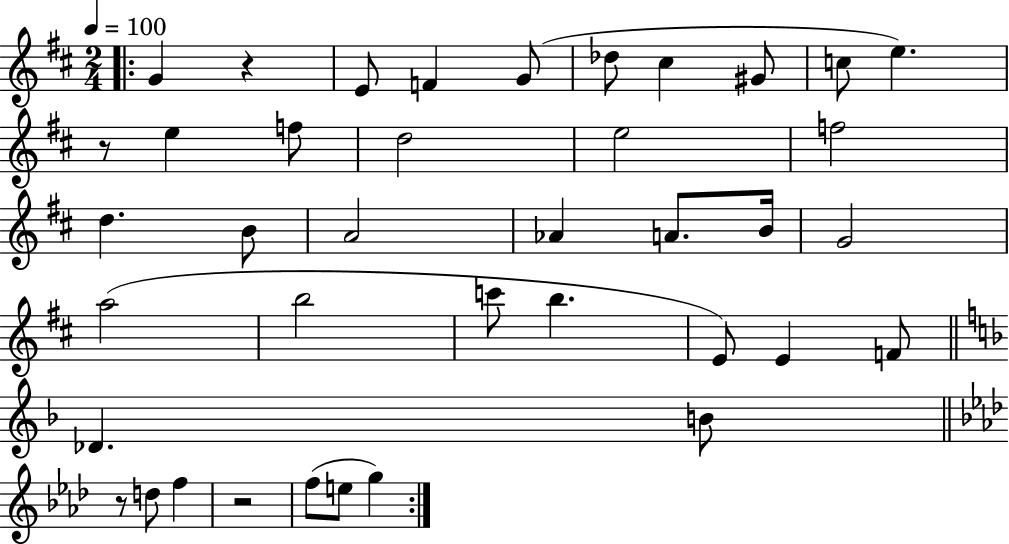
{
  \clef treble
  \numericTimeSignature
  \time 2/4
  \key d \major
  \tempo 4 = 100
  \repeat volta 2 { \bar ".|:" g'4 r4 | e'8 f'4 g'8( | des''8 cis''4 gis'8 | c''8 e''4.) | \break r8 e''4 f''8 | d''2 | e''2 | f''2 | \break d''4. b'8 | a'2 | aes'4 a'8. b'16 | g'2 | \break a''2( | b''2 | c'''8 b''4. | e'8) e'4 f'8 | \break \bar "||" \break \key f \major des'4. b'8 | \bar "||" \break \key f \minor r8 d''8 f''4 | r2 | f''8( e''8 g''4) | }
}